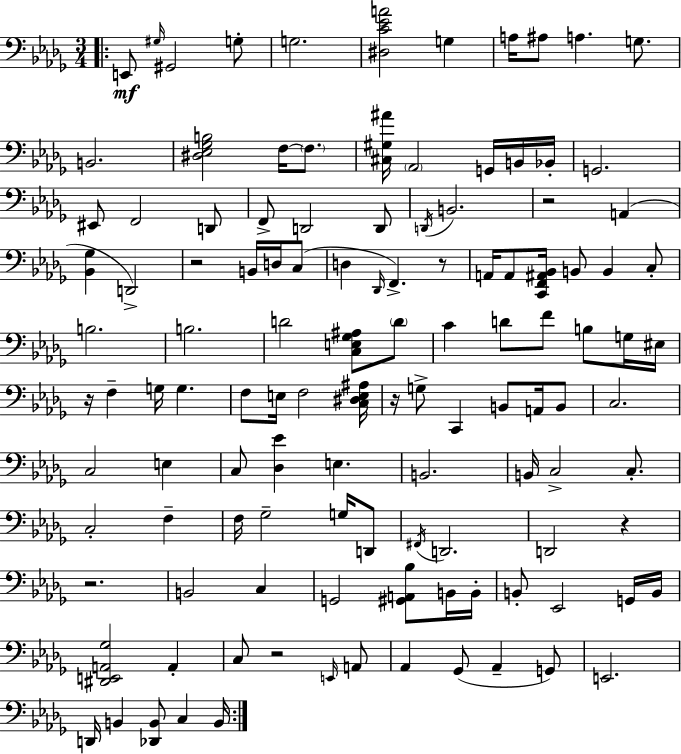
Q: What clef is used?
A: bass